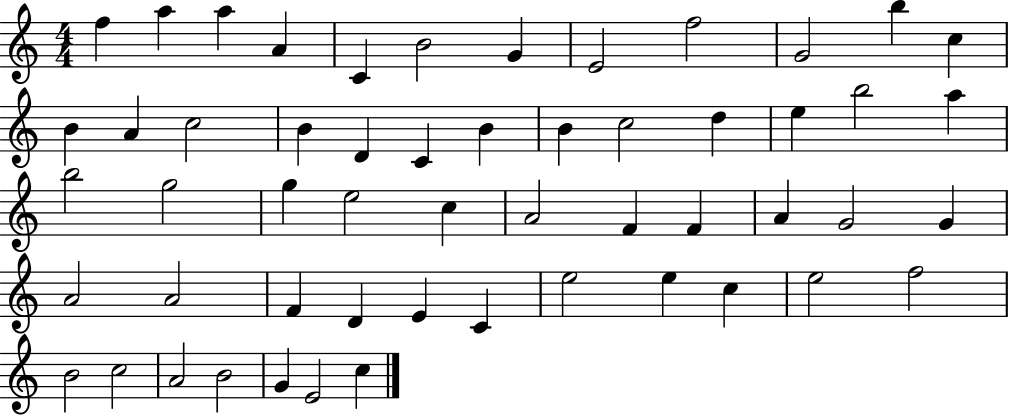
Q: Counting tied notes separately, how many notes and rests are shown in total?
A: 54